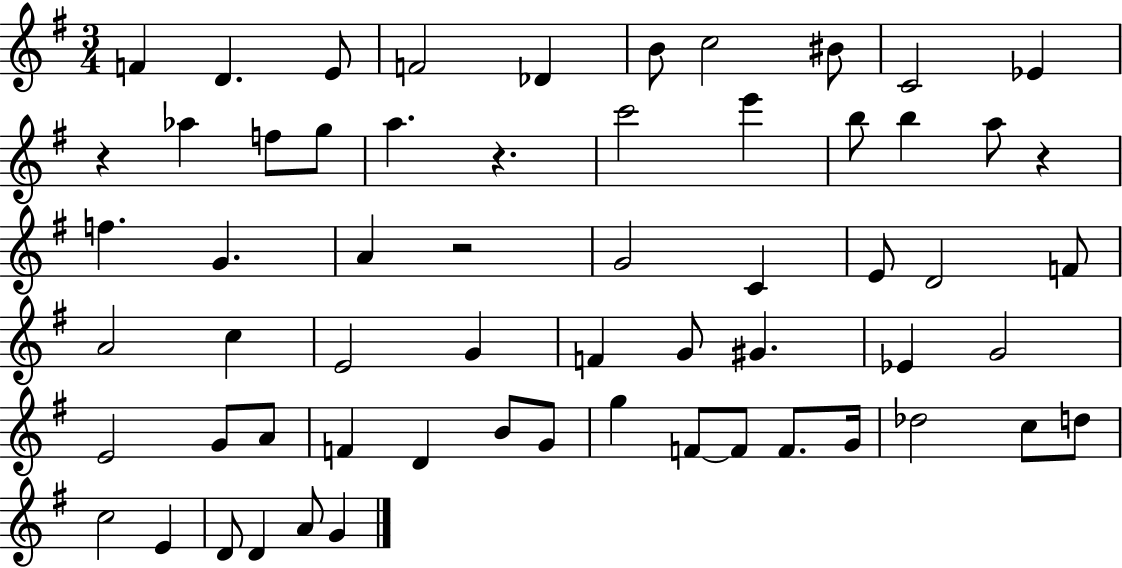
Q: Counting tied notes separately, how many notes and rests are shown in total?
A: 61